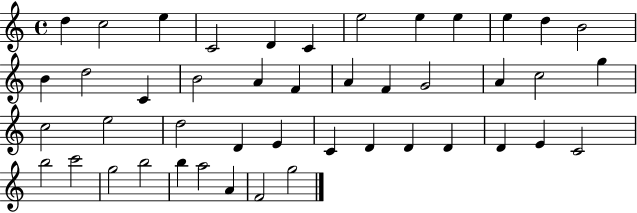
{
  \clef treble
  \time 4/4
  \defaultTimeSignature
  \key c \major
  d''4 c''2 e''4 | c'2 d'4 c'4 | e''2 e''4 e''4 | e''4 d''4 b'2 | \break b'4 d''2 c'4 | b'2 a'4 f'4 | a'4 f'4 g'2 | a'4 c''2 g''4 | \break c''2 e''2 | d''2 d'4 e'4 | c'4 d'4 d'4 d'4 | d'4 e'4 c'2 | \break b''2 c'''2 | g''2 b''2 | b''4 a''2 a'4 | f'2 g''2 | \break \bar "|."
}